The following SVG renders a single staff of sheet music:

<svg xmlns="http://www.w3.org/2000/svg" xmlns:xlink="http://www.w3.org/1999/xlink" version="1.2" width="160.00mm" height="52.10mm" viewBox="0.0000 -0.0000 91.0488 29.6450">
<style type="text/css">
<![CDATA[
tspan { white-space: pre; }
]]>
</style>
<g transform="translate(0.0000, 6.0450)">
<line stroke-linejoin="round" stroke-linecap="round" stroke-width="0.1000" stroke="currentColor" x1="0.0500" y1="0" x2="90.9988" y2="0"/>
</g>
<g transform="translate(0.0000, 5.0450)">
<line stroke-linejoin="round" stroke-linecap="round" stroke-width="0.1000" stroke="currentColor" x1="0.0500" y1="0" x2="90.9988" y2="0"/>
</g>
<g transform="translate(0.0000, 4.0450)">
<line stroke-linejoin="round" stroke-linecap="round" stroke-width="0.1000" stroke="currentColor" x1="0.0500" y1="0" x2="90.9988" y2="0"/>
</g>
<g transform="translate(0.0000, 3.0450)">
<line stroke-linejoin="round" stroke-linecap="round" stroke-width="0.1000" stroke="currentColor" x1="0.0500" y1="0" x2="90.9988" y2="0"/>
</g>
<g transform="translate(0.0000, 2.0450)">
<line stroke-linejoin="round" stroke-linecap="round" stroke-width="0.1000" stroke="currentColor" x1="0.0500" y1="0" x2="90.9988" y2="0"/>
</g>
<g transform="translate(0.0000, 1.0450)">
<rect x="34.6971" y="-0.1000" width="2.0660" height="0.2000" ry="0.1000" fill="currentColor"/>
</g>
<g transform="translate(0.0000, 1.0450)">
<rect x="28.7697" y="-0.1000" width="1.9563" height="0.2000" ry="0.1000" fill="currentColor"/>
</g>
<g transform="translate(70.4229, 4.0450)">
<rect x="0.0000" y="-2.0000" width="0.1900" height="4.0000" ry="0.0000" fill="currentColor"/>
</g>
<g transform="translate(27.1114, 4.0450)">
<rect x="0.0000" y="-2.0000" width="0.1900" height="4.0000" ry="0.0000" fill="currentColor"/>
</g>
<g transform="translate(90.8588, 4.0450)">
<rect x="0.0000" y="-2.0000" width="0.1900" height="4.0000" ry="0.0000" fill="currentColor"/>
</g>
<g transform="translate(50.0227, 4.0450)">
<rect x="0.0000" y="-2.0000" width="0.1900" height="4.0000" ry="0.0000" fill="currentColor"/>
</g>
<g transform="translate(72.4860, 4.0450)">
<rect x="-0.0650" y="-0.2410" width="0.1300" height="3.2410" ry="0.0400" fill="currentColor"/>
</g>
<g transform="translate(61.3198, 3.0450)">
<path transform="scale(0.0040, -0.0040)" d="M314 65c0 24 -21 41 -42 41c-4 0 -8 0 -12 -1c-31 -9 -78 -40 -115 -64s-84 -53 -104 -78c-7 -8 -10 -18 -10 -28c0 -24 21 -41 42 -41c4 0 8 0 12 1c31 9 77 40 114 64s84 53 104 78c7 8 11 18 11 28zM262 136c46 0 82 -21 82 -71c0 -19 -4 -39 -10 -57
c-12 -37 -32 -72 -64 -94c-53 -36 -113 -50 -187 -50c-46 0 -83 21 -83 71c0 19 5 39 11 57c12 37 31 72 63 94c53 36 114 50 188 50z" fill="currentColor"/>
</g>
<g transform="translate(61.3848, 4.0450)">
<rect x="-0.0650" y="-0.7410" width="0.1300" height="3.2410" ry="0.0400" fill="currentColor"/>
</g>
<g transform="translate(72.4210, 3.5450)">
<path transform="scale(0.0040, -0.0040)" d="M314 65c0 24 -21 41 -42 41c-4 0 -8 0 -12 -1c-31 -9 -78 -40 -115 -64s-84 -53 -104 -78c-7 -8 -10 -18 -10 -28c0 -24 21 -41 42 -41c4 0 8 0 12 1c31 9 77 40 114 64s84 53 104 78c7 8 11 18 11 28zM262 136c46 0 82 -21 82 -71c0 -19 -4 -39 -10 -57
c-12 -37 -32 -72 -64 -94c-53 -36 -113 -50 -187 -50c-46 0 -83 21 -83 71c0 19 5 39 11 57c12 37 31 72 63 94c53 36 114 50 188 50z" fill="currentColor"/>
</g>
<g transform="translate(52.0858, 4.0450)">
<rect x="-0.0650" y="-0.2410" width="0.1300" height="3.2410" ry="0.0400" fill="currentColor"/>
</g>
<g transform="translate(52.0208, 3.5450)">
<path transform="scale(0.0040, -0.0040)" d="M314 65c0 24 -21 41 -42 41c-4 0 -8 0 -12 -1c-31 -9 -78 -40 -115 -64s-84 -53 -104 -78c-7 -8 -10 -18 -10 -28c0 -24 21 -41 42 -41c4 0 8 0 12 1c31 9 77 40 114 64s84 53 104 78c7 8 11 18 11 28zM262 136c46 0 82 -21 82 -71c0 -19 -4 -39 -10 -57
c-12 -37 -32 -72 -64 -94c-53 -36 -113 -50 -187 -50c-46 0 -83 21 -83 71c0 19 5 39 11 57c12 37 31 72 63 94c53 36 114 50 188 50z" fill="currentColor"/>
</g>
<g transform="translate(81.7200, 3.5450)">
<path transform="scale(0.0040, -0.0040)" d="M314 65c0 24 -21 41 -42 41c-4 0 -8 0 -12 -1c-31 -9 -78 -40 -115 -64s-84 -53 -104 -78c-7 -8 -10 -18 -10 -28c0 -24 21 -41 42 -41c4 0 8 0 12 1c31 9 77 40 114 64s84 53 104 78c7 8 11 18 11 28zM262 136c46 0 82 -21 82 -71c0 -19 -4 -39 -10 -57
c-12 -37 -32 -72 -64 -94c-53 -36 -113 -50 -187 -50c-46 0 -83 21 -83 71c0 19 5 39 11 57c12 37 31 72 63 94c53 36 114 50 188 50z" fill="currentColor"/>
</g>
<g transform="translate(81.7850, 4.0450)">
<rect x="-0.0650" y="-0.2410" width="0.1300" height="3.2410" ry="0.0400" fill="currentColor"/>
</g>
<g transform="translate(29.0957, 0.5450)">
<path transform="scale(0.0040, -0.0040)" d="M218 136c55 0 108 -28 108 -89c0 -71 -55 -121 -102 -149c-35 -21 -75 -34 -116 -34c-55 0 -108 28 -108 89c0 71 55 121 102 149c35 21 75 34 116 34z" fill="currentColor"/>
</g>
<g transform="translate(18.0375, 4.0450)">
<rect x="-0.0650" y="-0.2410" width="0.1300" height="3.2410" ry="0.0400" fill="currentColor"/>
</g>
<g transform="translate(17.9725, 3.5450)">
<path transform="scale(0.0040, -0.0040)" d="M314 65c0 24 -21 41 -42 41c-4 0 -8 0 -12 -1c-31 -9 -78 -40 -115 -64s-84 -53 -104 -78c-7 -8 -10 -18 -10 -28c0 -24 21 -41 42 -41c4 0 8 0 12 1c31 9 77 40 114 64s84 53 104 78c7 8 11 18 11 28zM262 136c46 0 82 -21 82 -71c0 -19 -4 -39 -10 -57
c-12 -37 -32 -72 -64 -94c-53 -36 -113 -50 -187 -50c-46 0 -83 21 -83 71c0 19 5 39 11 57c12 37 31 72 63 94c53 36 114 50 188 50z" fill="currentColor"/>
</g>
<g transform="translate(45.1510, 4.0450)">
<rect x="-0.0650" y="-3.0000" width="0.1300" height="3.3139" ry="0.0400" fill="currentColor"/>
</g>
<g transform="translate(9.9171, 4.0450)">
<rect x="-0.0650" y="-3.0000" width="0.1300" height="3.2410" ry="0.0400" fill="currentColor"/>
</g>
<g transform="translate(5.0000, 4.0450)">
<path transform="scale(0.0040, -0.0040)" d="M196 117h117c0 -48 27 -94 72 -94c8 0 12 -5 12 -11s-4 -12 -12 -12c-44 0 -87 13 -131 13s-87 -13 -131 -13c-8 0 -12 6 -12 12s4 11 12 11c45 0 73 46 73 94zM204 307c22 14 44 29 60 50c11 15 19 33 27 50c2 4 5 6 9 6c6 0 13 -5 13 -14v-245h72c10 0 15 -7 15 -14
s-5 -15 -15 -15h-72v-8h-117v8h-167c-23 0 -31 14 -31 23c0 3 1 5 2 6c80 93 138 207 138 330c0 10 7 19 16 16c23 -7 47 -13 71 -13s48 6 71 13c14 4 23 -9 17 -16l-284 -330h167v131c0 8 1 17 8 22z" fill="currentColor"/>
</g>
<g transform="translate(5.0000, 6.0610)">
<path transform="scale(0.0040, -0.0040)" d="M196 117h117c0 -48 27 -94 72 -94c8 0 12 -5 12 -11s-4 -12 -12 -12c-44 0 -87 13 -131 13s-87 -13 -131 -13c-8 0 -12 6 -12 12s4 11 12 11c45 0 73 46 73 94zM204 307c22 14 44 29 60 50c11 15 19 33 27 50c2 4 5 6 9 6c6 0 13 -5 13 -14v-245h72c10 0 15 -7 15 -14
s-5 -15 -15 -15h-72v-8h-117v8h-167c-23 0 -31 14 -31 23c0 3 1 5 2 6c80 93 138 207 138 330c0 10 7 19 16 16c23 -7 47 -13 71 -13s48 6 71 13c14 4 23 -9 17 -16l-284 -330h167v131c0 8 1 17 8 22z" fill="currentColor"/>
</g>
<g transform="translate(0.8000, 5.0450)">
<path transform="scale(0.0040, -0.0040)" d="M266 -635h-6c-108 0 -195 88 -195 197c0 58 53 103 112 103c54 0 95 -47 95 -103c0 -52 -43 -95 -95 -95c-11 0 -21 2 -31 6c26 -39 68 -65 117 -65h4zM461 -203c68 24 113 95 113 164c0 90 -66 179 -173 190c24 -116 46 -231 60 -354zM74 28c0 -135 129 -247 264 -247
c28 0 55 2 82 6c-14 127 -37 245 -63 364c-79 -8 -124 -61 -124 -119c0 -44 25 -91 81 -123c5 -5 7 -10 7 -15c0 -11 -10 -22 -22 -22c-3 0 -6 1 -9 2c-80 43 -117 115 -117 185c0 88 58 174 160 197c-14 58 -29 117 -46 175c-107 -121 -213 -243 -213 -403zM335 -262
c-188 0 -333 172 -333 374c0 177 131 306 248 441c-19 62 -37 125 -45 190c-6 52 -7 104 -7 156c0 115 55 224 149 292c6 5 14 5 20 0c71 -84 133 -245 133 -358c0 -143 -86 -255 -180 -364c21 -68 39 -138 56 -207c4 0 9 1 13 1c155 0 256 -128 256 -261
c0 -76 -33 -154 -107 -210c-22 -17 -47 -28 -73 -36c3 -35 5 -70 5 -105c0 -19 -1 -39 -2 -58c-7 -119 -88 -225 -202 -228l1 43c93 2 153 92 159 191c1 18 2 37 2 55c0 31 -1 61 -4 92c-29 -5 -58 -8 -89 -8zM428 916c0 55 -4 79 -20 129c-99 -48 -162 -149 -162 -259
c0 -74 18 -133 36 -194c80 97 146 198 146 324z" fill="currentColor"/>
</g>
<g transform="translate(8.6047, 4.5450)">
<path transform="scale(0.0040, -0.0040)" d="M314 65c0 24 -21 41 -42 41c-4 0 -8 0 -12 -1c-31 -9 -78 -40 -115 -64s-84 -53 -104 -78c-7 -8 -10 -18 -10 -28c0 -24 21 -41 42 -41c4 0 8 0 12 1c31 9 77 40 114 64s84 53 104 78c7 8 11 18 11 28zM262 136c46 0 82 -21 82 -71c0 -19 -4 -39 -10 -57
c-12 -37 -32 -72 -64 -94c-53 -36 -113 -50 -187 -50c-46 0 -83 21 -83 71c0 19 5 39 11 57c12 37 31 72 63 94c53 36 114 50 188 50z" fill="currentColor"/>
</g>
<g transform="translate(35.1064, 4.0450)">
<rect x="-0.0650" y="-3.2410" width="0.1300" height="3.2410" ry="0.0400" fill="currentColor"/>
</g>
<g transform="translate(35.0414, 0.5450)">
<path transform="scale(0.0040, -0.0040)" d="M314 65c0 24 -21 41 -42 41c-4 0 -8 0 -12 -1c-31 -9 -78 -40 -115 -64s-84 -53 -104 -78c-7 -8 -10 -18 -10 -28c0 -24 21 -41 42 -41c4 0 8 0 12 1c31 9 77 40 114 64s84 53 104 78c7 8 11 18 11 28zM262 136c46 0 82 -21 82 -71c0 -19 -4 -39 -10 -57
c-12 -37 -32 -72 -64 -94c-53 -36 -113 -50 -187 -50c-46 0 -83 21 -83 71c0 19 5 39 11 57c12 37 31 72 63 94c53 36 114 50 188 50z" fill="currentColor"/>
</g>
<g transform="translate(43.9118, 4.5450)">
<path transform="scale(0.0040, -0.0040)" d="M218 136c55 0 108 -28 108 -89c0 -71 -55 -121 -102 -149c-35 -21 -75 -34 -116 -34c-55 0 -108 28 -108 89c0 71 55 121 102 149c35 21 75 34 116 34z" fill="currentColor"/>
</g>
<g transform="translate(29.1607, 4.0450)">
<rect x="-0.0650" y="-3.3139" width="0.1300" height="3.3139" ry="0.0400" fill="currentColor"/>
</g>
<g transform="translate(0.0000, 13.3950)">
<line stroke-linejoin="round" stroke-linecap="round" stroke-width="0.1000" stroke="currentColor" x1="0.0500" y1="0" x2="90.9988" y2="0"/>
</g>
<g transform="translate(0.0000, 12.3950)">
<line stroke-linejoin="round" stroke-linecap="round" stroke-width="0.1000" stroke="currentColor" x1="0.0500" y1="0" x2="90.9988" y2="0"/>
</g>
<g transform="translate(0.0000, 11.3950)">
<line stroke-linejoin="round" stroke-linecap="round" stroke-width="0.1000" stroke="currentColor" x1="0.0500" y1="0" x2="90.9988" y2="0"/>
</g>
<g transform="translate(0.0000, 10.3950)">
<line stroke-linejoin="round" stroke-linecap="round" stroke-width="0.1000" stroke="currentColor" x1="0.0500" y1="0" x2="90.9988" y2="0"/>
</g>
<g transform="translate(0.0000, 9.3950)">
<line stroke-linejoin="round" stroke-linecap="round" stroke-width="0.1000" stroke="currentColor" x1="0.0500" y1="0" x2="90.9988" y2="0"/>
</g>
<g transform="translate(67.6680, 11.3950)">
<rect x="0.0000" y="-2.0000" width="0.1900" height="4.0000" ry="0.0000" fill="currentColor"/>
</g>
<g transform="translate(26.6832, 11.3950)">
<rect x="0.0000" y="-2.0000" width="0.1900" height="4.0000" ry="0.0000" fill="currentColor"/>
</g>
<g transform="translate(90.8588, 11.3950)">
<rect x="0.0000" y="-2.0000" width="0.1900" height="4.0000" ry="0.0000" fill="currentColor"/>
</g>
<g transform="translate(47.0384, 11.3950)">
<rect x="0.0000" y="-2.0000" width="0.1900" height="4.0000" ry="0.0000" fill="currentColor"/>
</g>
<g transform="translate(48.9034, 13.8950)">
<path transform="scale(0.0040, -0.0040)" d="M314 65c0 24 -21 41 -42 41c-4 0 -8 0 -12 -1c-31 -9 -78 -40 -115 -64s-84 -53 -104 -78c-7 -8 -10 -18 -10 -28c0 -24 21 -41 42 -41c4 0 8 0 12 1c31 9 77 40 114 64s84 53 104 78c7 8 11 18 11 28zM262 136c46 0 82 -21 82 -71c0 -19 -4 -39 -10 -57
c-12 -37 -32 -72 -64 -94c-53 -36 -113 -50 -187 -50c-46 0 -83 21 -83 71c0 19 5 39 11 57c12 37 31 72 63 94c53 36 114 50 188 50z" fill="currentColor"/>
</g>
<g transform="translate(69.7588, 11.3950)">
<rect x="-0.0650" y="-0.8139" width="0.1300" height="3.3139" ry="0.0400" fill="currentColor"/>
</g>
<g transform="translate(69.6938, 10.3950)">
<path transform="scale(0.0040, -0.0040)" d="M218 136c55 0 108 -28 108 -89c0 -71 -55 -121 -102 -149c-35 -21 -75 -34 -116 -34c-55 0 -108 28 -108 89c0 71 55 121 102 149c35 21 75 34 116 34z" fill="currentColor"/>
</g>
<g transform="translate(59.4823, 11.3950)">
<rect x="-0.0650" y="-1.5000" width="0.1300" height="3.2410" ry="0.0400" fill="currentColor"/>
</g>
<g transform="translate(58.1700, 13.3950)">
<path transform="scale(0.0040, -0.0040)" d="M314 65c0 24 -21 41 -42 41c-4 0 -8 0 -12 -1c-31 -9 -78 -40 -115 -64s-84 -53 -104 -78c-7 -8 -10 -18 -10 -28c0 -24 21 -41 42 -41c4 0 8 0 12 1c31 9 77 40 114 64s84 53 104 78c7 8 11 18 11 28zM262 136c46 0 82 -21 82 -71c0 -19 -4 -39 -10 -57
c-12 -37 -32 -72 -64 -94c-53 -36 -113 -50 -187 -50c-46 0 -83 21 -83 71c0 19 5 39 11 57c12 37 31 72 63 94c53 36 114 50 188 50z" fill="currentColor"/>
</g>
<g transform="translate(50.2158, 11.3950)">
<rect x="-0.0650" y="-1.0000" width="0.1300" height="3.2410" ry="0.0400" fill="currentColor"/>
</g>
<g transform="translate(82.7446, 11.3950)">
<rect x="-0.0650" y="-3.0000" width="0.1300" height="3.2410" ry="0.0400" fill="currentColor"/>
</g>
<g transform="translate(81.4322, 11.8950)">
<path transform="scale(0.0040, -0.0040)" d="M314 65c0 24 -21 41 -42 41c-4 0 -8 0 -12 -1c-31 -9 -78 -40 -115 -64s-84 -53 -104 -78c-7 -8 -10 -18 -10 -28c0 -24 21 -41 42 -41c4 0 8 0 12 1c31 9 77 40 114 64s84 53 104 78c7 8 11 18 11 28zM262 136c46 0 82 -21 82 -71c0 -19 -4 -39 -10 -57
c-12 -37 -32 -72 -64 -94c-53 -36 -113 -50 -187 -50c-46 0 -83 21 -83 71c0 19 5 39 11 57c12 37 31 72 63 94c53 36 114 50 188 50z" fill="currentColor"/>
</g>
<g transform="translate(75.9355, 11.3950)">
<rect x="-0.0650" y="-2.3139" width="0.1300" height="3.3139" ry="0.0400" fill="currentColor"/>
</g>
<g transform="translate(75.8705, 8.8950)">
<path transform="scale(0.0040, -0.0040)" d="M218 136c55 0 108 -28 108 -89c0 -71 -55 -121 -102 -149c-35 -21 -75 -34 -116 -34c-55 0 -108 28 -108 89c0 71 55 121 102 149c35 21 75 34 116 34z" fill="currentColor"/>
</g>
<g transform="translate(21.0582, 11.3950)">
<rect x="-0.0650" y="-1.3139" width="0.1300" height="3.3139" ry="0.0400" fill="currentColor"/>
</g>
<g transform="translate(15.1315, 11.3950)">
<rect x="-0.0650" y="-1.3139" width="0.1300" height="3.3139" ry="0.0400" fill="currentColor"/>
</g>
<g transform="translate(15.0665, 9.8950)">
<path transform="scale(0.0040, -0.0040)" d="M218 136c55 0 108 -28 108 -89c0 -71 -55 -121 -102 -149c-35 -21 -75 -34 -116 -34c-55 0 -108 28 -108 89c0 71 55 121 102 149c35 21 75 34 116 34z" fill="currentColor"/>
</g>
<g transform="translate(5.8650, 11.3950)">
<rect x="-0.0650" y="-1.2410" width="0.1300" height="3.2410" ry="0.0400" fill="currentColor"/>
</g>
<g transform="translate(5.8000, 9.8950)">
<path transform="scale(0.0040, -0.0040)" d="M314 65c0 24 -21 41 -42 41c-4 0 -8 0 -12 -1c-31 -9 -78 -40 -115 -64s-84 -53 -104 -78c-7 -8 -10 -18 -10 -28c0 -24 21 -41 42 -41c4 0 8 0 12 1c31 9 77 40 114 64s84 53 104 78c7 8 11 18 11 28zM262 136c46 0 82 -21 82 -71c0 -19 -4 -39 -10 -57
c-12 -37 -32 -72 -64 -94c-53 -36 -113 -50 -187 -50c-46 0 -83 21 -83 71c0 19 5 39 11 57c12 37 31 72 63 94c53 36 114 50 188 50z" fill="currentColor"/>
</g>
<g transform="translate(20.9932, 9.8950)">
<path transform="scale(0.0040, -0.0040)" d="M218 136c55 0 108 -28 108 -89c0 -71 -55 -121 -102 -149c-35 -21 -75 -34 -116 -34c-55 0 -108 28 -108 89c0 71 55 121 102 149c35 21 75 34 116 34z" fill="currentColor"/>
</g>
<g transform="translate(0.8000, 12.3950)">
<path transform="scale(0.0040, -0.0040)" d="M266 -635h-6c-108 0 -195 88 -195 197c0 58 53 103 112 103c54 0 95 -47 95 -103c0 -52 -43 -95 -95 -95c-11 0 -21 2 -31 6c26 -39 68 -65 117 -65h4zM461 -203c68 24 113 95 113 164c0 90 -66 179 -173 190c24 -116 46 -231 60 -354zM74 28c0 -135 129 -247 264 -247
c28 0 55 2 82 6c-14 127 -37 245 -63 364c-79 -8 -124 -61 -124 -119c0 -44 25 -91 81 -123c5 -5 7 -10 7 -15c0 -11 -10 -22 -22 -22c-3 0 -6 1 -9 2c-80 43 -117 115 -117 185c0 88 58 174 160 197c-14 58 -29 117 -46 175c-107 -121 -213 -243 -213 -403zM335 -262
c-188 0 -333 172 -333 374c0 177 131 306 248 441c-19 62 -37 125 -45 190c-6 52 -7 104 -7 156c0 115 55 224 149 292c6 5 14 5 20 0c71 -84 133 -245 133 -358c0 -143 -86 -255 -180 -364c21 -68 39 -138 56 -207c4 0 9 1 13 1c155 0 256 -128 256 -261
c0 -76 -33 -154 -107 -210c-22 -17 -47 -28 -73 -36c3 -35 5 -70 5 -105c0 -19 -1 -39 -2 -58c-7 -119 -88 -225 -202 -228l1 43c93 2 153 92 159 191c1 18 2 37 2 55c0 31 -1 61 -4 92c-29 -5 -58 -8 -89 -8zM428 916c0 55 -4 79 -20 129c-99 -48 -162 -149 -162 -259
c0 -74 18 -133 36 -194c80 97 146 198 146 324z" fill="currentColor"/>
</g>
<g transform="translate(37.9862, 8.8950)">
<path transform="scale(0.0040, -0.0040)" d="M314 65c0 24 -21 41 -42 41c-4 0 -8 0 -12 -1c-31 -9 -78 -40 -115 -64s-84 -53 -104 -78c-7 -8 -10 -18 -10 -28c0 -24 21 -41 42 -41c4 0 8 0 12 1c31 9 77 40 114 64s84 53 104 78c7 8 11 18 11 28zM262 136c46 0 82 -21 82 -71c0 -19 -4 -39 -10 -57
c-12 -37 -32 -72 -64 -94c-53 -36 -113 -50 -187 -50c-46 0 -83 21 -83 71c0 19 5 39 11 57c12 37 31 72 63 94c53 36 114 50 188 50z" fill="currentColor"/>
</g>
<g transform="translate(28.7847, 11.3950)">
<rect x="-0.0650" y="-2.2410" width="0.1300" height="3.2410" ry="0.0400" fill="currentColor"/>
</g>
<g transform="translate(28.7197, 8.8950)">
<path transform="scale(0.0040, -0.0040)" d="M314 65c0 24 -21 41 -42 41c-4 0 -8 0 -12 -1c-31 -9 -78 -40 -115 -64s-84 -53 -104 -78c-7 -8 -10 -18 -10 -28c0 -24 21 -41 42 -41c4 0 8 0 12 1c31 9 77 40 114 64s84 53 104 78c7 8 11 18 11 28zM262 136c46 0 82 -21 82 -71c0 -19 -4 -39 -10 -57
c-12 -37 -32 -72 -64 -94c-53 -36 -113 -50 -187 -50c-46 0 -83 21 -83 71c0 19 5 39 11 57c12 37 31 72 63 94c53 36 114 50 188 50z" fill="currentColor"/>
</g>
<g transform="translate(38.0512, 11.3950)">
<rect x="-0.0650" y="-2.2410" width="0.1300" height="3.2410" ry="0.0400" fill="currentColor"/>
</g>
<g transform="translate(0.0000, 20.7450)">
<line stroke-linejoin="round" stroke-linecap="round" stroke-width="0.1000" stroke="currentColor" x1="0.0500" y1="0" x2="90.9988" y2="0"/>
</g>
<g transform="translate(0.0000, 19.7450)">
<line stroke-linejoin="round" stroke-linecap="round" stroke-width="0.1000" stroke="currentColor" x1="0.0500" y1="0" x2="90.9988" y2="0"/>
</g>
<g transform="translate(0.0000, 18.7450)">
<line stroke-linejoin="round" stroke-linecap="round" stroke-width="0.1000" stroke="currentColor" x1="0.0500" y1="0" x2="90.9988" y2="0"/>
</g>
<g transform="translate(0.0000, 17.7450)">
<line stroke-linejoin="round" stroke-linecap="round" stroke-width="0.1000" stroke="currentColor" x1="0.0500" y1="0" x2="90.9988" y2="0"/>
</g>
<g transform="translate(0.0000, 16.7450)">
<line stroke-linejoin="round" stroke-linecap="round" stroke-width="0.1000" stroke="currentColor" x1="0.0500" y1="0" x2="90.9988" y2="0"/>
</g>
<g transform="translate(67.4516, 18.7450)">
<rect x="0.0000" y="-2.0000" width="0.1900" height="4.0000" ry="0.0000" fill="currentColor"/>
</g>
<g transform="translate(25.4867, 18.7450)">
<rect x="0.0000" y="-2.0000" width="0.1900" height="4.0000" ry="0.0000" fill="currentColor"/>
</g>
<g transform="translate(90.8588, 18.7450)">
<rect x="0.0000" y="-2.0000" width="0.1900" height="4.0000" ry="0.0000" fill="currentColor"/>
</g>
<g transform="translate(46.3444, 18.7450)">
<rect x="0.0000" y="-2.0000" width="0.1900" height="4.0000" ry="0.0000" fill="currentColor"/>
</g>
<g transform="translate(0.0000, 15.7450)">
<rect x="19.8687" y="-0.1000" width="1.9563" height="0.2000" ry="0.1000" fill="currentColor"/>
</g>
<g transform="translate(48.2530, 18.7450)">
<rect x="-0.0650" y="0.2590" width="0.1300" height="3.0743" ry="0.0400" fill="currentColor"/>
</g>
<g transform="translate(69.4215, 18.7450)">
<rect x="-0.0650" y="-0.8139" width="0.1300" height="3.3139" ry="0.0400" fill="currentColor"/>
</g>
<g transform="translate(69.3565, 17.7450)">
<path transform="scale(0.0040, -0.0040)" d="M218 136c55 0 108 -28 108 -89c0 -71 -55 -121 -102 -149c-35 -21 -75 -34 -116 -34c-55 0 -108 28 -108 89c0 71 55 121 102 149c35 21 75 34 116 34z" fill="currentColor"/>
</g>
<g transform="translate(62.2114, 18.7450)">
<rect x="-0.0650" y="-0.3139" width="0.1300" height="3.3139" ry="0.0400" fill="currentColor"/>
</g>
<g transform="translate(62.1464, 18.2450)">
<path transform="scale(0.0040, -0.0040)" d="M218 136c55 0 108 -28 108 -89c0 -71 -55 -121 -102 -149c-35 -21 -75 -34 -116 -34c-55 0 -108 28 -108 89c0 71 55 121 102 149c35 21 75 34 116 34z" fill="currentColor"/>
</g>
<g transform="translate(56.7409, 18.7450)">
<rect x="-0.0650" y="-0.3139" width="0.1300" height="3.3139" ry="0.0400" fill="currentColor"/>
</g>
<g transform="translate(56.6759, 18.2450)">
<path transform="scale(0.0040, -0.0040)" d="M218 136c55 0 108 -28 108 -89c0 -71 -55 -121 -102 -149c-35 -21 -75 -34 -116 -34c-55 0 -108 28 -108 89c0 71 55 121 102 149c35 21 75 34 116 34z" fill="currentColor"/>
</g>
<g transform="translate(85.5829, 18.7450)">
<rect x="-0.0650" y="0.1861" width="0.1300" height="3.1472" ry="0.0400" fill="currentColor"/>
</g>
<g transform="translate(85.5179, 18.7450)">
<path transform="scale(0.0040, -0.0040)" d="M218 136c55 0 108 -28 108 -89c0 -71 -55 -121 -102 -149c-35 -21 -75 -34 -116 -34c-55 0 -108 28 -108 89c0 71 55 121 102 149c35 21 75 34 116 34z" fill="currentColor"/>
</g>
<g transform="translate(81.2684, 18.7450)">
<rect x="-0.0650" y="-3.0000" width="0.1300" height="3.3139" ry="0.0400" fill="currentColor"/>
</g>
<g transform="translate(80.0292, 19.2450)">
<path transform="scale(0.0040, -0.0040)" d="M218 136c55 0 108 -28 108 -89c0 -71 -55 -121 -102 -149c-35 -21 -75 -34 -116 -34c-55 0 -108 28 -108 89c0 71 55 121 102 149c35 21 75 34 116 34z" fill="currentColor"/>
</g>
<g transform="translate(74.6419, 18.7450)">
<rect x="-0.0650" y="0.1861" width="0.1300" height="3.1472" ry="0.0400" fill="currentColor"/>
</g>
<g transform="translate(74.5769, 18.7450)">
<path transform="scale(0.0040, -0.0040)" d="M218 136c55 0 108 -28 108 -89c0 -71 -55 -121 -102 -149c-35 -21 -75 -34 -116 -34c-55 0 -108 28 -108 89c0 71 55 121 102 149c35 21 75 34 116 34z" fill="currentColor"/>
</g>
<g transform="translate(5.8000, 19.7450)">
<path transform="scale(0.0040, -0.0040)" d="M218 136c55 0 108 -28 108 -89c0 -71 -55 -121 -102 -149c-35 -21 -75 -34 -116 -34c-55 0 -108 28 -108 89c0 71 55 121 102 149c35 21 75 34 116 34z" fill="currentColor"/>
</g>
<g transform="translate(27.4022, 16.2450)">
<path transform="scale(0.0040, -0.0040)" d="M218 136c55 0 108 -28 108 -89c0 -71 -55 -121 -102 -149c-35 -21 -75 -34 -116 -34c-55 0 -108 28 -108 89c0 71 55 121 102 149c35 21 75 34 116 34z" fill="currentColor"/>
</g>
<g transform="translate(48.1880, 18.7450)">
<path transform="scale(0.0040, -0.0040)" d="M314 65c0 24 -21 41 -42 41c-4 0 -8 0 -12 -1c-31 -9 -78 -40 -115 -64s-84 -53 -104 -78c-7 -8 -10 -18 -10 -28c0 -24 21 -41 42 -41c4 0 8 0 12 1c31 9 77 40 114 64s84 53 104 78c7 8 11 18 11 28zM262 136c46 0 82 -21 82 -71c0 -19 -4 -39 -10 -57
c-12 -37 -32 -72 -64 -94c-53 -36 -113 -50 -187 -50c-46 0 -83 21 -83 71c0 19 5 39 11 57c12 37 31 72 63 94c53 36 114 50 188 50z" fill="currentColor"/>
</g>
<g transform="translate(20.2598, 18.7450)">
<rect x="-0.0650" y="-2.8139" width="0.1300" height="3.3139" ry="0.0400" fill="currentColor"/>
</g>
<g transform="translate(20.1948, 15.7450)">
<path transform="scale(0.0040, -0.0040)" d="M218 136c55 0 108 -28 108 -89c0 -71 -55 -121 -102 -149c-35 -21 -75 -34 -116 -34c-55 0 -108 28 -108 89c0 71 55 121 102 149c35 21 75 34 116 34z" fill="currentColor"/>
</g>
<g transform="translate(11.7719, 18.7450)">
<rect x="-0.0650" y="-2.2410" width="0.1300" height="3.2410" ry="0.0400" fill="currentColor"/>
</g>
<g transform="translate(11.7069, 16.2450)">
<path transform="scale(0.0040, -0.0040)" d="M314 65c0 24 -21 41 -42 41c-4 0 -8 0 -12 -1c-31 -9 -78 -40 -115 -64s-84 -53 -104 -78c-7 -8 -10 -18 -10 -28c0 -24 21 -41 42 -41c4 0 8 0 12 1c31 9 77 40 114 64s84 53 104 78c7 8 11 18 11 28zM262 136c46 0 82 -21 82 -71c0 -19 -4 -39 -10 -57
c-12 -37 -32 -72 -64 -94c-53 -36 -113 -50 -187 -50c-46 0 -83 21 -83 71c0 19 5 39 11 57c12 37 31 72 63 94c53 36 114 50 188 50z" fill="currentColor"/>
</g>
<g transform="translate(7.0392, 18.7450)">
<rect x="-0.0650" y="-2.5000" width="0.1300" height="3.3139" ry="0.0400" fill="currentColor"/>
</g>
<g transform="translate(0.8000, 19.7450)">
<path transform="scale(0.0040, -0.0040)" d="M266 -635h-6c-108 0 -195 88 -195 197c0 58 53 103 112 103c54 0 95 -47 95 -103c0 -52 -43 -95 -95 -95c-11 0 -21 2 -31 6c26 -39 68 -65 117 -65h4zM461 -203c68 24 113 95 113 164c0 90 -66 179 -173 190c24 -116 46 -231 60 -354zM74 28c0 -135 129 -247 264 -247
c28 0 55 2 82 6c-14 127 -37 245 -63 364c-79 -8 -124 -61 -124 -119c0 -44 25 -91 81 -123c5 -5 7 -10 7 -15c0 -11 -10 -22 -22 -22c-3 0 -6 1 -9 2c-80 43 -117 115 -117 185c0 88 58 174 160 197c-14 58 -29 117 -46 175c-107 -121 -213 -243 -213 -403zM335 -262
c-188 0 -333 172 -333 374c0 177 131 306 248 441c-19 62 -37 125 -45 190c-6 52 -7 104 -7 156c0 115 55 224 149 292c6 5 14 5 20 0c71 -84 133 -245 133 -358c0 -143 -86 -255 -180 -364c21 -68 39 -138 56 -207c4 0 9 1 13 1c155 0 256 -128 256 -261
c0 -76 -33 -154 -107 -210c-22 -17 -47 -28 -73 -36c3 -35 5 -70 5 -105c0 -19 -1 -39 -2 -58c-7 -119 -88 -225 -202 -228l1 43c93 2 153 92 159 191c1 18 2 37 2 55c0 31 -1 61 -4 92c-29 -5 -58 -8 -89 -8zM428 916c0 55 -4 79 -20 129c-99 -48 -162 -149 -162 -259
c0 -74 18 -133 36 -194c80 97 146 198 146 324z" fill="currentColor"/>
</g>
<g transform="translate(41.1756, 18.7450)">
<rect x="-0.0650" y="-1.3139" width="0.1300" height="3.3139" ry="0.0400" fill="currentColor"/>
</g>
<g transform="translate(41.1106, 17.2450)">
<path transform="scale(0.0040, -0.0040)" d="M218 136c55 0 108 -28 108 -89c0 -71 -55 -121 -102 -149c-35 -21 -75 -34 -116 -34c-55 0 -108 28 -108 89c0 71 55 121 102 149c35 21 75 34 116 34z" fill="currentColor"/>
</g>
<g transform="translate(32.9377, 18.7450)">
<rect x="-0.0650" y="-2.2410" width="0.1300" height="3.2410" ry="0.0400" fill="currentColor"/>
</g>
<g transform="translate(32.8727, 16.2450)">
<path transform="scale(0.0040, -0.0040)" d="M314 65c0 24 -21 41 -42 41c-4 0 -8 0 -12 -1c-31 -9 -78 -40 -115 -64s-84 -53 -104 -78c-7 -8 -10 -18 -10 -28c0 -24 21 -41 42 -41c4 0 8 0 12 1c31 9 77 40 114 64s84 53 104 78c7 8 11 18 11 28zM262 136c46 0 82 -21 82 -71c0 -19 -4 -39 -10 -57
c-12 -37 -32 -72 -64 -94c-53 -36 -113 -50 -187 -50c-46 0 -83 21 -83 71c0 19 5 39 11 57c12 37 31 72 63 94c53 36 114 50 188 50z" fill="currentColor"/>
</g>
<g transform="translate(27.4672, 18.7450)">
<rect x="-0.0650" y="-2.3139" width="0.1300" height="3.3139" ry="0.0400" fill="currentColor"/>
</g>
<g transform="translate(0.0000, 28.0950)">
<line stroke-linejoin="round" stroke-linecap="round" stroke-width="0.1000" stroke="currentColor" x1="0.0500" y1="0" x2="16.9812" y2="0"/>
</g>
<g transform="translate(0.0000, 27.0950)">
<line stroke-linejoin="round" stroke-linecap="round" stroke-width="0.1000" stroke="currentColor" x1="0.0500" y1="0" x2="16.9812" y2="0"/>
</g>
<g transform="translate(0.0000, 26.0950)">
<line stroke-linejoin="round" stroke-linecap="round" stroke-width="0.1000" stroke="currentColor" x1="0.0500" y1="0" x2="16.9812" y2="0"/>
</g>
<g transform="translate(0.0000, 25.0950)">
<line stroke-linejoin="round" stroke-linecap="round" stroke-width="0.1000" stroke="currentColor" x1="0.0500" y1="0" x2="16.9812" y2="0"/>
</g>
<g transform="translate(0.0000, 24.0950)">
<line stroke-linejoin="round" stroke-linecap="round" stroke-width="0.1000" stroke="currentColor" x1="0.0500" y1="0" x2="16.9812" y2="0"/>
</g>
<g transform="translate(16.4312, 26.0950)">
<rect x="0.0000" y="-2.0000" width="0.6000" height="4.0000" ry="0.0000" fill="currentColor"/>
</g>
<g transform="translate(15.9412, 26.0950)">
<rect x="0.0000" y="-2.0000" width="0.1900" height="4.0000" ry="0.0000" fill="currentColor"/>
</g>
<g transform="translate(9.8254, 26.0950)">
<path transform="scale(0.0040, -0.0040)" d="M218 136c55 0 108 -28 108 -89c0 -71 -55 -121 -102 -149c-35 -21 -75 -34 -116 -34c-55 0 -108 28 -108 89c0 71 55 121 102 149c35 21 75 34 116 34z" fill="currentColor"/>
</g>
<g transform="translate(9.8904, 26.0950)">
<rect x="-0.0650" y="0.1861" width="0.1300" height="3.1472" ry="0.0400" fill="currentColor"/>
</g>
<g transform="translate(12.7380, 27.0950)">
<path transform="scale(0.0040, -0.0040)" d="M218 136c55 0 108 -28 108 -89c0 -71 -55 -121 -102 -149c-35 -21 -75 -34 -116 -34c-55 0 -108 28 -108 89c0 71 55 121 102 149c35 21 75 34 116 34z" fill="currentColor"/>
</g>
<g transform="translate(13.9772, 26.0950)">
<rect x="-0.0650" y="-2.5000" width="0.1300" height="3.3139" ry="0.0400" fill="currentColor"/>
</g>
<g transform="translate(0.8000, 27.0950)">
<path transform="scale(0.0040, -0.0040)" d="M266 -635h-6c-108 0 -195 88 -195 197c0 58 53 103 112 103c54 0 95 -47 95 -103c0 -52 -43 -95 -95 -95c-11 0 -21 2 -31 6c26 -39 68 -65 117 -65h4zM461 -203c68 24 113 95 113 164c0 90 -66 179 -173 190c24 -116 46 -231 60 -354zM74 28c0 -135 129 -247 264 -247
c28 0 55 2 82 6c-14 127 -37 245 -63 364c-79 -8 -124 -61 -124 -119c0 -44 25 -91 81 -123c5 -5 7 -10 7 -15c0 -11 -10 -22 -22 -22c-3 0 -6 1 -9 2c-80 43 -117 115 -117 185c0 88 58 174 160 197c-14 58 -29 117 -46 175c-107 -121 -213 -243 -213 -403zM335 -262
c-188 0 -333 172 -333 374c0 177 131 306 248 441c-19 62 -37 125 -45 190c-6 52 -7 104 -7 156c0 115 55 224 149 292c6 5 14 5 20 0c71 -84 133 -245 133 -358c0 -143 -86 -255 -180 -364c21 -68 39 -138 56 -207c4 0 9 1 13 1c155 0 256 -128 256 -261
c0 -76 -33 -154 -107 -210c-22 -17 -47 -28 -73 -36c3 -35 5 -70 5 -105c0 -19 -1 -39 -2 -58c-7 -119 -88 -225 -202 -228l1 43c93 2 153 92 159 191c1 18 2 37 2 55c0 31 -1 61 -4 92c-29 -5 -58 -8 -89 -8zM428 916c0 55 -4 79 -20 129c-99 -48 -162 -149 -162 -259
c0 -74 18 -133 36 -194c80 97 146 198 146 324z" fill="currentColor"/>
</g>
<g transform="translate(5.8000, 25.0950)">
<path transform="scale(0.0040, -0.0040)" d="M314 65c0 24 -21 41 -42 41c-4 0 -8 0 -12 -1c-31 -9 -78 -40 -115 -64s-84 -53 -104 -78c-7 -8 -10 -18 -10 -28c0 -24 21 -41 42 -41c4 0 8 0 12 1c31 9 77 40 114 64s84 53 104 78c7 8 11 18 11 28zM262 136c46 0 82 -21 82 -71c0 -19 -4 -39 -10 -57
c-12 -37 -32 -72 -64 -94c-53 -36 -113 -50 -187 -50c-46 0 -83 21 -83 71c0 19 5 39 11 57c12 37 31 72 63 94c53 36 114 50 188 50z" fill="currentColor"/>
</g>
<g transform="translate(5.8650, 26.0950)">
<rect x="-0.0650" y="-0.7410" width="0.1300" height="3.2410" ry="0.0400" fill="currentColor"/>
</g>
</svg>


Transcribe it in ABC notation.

X:1
T:
M:4/4
L:1/8
K:C
A4 c4 | b2 b4 A2 | c4 d4 | c4 c4 |
e4 e2 e2 | g4 g4 | D4 E4 | d2 g2 A4 |
G2 g4 a2 | g2 g4 e2 | B4 c2 c2 | d2 B2 A2 B2 |
d4 B2 G2 |]